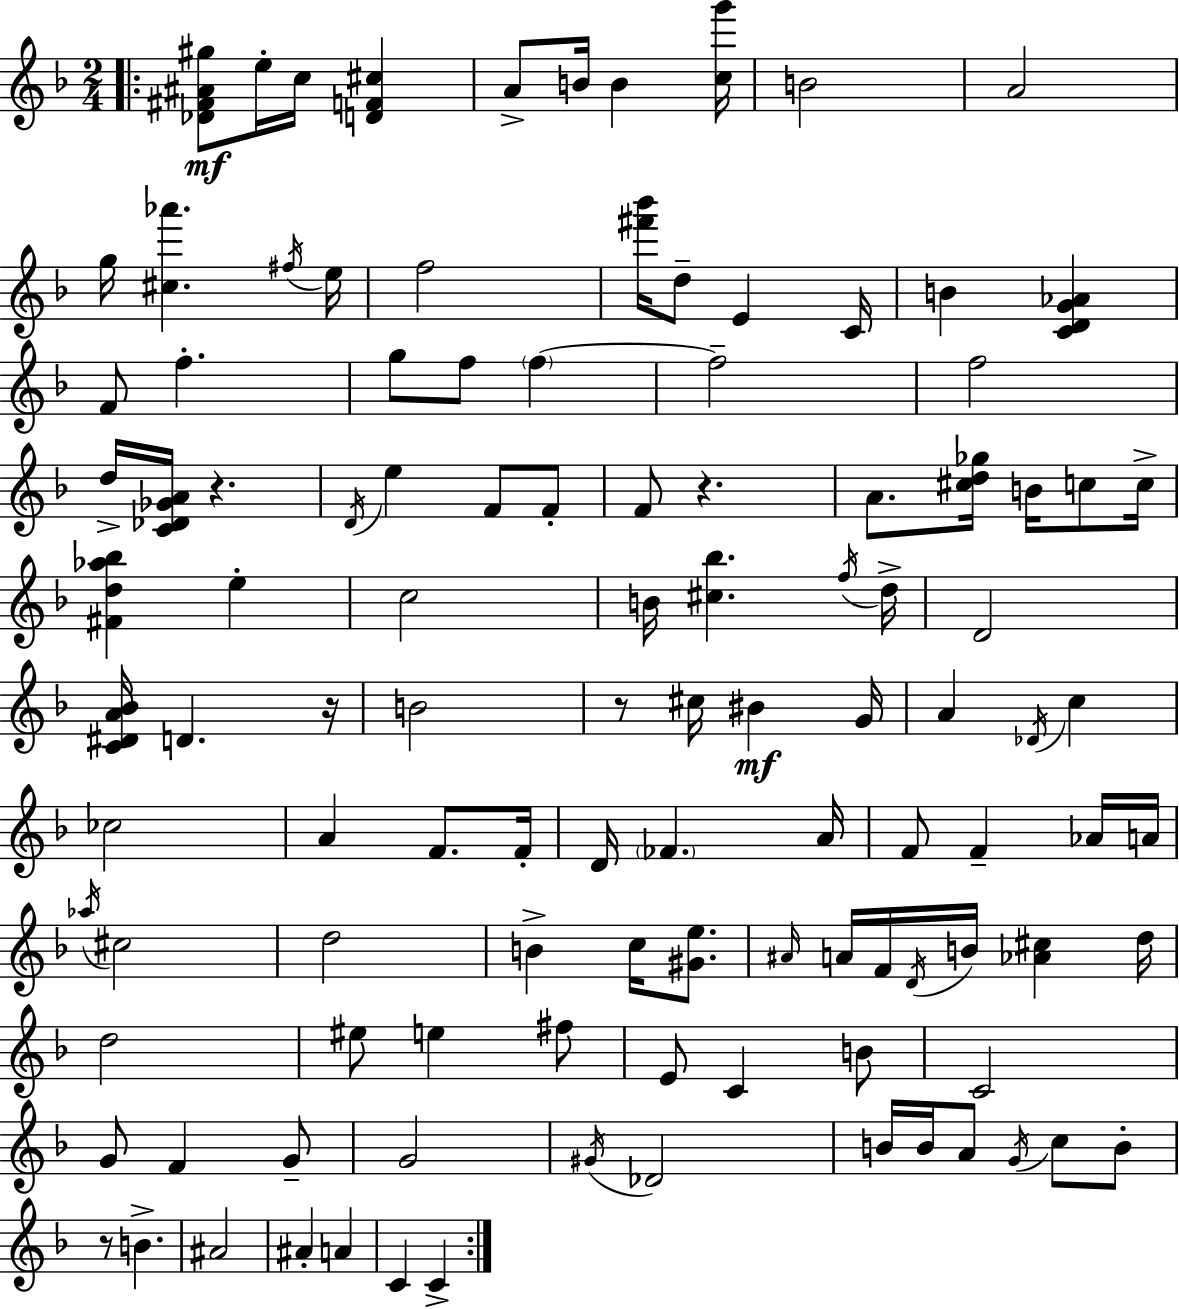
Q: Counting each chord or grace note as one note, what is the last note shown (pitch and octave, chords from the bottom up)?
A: C4